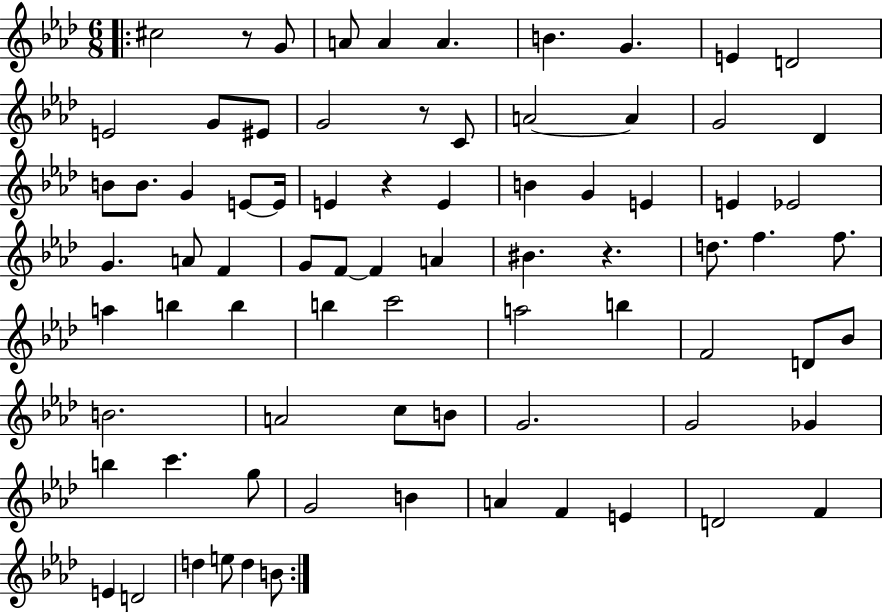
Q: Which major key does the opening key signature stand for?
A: Ab major